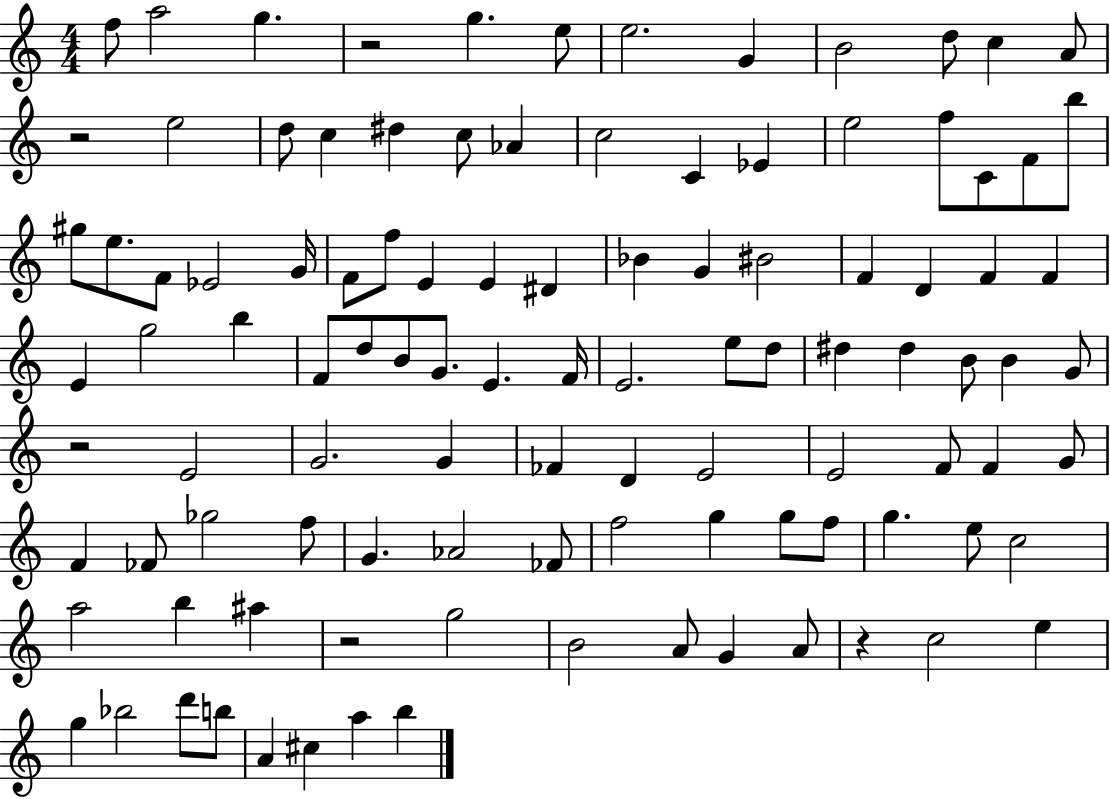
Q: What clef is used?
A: treble